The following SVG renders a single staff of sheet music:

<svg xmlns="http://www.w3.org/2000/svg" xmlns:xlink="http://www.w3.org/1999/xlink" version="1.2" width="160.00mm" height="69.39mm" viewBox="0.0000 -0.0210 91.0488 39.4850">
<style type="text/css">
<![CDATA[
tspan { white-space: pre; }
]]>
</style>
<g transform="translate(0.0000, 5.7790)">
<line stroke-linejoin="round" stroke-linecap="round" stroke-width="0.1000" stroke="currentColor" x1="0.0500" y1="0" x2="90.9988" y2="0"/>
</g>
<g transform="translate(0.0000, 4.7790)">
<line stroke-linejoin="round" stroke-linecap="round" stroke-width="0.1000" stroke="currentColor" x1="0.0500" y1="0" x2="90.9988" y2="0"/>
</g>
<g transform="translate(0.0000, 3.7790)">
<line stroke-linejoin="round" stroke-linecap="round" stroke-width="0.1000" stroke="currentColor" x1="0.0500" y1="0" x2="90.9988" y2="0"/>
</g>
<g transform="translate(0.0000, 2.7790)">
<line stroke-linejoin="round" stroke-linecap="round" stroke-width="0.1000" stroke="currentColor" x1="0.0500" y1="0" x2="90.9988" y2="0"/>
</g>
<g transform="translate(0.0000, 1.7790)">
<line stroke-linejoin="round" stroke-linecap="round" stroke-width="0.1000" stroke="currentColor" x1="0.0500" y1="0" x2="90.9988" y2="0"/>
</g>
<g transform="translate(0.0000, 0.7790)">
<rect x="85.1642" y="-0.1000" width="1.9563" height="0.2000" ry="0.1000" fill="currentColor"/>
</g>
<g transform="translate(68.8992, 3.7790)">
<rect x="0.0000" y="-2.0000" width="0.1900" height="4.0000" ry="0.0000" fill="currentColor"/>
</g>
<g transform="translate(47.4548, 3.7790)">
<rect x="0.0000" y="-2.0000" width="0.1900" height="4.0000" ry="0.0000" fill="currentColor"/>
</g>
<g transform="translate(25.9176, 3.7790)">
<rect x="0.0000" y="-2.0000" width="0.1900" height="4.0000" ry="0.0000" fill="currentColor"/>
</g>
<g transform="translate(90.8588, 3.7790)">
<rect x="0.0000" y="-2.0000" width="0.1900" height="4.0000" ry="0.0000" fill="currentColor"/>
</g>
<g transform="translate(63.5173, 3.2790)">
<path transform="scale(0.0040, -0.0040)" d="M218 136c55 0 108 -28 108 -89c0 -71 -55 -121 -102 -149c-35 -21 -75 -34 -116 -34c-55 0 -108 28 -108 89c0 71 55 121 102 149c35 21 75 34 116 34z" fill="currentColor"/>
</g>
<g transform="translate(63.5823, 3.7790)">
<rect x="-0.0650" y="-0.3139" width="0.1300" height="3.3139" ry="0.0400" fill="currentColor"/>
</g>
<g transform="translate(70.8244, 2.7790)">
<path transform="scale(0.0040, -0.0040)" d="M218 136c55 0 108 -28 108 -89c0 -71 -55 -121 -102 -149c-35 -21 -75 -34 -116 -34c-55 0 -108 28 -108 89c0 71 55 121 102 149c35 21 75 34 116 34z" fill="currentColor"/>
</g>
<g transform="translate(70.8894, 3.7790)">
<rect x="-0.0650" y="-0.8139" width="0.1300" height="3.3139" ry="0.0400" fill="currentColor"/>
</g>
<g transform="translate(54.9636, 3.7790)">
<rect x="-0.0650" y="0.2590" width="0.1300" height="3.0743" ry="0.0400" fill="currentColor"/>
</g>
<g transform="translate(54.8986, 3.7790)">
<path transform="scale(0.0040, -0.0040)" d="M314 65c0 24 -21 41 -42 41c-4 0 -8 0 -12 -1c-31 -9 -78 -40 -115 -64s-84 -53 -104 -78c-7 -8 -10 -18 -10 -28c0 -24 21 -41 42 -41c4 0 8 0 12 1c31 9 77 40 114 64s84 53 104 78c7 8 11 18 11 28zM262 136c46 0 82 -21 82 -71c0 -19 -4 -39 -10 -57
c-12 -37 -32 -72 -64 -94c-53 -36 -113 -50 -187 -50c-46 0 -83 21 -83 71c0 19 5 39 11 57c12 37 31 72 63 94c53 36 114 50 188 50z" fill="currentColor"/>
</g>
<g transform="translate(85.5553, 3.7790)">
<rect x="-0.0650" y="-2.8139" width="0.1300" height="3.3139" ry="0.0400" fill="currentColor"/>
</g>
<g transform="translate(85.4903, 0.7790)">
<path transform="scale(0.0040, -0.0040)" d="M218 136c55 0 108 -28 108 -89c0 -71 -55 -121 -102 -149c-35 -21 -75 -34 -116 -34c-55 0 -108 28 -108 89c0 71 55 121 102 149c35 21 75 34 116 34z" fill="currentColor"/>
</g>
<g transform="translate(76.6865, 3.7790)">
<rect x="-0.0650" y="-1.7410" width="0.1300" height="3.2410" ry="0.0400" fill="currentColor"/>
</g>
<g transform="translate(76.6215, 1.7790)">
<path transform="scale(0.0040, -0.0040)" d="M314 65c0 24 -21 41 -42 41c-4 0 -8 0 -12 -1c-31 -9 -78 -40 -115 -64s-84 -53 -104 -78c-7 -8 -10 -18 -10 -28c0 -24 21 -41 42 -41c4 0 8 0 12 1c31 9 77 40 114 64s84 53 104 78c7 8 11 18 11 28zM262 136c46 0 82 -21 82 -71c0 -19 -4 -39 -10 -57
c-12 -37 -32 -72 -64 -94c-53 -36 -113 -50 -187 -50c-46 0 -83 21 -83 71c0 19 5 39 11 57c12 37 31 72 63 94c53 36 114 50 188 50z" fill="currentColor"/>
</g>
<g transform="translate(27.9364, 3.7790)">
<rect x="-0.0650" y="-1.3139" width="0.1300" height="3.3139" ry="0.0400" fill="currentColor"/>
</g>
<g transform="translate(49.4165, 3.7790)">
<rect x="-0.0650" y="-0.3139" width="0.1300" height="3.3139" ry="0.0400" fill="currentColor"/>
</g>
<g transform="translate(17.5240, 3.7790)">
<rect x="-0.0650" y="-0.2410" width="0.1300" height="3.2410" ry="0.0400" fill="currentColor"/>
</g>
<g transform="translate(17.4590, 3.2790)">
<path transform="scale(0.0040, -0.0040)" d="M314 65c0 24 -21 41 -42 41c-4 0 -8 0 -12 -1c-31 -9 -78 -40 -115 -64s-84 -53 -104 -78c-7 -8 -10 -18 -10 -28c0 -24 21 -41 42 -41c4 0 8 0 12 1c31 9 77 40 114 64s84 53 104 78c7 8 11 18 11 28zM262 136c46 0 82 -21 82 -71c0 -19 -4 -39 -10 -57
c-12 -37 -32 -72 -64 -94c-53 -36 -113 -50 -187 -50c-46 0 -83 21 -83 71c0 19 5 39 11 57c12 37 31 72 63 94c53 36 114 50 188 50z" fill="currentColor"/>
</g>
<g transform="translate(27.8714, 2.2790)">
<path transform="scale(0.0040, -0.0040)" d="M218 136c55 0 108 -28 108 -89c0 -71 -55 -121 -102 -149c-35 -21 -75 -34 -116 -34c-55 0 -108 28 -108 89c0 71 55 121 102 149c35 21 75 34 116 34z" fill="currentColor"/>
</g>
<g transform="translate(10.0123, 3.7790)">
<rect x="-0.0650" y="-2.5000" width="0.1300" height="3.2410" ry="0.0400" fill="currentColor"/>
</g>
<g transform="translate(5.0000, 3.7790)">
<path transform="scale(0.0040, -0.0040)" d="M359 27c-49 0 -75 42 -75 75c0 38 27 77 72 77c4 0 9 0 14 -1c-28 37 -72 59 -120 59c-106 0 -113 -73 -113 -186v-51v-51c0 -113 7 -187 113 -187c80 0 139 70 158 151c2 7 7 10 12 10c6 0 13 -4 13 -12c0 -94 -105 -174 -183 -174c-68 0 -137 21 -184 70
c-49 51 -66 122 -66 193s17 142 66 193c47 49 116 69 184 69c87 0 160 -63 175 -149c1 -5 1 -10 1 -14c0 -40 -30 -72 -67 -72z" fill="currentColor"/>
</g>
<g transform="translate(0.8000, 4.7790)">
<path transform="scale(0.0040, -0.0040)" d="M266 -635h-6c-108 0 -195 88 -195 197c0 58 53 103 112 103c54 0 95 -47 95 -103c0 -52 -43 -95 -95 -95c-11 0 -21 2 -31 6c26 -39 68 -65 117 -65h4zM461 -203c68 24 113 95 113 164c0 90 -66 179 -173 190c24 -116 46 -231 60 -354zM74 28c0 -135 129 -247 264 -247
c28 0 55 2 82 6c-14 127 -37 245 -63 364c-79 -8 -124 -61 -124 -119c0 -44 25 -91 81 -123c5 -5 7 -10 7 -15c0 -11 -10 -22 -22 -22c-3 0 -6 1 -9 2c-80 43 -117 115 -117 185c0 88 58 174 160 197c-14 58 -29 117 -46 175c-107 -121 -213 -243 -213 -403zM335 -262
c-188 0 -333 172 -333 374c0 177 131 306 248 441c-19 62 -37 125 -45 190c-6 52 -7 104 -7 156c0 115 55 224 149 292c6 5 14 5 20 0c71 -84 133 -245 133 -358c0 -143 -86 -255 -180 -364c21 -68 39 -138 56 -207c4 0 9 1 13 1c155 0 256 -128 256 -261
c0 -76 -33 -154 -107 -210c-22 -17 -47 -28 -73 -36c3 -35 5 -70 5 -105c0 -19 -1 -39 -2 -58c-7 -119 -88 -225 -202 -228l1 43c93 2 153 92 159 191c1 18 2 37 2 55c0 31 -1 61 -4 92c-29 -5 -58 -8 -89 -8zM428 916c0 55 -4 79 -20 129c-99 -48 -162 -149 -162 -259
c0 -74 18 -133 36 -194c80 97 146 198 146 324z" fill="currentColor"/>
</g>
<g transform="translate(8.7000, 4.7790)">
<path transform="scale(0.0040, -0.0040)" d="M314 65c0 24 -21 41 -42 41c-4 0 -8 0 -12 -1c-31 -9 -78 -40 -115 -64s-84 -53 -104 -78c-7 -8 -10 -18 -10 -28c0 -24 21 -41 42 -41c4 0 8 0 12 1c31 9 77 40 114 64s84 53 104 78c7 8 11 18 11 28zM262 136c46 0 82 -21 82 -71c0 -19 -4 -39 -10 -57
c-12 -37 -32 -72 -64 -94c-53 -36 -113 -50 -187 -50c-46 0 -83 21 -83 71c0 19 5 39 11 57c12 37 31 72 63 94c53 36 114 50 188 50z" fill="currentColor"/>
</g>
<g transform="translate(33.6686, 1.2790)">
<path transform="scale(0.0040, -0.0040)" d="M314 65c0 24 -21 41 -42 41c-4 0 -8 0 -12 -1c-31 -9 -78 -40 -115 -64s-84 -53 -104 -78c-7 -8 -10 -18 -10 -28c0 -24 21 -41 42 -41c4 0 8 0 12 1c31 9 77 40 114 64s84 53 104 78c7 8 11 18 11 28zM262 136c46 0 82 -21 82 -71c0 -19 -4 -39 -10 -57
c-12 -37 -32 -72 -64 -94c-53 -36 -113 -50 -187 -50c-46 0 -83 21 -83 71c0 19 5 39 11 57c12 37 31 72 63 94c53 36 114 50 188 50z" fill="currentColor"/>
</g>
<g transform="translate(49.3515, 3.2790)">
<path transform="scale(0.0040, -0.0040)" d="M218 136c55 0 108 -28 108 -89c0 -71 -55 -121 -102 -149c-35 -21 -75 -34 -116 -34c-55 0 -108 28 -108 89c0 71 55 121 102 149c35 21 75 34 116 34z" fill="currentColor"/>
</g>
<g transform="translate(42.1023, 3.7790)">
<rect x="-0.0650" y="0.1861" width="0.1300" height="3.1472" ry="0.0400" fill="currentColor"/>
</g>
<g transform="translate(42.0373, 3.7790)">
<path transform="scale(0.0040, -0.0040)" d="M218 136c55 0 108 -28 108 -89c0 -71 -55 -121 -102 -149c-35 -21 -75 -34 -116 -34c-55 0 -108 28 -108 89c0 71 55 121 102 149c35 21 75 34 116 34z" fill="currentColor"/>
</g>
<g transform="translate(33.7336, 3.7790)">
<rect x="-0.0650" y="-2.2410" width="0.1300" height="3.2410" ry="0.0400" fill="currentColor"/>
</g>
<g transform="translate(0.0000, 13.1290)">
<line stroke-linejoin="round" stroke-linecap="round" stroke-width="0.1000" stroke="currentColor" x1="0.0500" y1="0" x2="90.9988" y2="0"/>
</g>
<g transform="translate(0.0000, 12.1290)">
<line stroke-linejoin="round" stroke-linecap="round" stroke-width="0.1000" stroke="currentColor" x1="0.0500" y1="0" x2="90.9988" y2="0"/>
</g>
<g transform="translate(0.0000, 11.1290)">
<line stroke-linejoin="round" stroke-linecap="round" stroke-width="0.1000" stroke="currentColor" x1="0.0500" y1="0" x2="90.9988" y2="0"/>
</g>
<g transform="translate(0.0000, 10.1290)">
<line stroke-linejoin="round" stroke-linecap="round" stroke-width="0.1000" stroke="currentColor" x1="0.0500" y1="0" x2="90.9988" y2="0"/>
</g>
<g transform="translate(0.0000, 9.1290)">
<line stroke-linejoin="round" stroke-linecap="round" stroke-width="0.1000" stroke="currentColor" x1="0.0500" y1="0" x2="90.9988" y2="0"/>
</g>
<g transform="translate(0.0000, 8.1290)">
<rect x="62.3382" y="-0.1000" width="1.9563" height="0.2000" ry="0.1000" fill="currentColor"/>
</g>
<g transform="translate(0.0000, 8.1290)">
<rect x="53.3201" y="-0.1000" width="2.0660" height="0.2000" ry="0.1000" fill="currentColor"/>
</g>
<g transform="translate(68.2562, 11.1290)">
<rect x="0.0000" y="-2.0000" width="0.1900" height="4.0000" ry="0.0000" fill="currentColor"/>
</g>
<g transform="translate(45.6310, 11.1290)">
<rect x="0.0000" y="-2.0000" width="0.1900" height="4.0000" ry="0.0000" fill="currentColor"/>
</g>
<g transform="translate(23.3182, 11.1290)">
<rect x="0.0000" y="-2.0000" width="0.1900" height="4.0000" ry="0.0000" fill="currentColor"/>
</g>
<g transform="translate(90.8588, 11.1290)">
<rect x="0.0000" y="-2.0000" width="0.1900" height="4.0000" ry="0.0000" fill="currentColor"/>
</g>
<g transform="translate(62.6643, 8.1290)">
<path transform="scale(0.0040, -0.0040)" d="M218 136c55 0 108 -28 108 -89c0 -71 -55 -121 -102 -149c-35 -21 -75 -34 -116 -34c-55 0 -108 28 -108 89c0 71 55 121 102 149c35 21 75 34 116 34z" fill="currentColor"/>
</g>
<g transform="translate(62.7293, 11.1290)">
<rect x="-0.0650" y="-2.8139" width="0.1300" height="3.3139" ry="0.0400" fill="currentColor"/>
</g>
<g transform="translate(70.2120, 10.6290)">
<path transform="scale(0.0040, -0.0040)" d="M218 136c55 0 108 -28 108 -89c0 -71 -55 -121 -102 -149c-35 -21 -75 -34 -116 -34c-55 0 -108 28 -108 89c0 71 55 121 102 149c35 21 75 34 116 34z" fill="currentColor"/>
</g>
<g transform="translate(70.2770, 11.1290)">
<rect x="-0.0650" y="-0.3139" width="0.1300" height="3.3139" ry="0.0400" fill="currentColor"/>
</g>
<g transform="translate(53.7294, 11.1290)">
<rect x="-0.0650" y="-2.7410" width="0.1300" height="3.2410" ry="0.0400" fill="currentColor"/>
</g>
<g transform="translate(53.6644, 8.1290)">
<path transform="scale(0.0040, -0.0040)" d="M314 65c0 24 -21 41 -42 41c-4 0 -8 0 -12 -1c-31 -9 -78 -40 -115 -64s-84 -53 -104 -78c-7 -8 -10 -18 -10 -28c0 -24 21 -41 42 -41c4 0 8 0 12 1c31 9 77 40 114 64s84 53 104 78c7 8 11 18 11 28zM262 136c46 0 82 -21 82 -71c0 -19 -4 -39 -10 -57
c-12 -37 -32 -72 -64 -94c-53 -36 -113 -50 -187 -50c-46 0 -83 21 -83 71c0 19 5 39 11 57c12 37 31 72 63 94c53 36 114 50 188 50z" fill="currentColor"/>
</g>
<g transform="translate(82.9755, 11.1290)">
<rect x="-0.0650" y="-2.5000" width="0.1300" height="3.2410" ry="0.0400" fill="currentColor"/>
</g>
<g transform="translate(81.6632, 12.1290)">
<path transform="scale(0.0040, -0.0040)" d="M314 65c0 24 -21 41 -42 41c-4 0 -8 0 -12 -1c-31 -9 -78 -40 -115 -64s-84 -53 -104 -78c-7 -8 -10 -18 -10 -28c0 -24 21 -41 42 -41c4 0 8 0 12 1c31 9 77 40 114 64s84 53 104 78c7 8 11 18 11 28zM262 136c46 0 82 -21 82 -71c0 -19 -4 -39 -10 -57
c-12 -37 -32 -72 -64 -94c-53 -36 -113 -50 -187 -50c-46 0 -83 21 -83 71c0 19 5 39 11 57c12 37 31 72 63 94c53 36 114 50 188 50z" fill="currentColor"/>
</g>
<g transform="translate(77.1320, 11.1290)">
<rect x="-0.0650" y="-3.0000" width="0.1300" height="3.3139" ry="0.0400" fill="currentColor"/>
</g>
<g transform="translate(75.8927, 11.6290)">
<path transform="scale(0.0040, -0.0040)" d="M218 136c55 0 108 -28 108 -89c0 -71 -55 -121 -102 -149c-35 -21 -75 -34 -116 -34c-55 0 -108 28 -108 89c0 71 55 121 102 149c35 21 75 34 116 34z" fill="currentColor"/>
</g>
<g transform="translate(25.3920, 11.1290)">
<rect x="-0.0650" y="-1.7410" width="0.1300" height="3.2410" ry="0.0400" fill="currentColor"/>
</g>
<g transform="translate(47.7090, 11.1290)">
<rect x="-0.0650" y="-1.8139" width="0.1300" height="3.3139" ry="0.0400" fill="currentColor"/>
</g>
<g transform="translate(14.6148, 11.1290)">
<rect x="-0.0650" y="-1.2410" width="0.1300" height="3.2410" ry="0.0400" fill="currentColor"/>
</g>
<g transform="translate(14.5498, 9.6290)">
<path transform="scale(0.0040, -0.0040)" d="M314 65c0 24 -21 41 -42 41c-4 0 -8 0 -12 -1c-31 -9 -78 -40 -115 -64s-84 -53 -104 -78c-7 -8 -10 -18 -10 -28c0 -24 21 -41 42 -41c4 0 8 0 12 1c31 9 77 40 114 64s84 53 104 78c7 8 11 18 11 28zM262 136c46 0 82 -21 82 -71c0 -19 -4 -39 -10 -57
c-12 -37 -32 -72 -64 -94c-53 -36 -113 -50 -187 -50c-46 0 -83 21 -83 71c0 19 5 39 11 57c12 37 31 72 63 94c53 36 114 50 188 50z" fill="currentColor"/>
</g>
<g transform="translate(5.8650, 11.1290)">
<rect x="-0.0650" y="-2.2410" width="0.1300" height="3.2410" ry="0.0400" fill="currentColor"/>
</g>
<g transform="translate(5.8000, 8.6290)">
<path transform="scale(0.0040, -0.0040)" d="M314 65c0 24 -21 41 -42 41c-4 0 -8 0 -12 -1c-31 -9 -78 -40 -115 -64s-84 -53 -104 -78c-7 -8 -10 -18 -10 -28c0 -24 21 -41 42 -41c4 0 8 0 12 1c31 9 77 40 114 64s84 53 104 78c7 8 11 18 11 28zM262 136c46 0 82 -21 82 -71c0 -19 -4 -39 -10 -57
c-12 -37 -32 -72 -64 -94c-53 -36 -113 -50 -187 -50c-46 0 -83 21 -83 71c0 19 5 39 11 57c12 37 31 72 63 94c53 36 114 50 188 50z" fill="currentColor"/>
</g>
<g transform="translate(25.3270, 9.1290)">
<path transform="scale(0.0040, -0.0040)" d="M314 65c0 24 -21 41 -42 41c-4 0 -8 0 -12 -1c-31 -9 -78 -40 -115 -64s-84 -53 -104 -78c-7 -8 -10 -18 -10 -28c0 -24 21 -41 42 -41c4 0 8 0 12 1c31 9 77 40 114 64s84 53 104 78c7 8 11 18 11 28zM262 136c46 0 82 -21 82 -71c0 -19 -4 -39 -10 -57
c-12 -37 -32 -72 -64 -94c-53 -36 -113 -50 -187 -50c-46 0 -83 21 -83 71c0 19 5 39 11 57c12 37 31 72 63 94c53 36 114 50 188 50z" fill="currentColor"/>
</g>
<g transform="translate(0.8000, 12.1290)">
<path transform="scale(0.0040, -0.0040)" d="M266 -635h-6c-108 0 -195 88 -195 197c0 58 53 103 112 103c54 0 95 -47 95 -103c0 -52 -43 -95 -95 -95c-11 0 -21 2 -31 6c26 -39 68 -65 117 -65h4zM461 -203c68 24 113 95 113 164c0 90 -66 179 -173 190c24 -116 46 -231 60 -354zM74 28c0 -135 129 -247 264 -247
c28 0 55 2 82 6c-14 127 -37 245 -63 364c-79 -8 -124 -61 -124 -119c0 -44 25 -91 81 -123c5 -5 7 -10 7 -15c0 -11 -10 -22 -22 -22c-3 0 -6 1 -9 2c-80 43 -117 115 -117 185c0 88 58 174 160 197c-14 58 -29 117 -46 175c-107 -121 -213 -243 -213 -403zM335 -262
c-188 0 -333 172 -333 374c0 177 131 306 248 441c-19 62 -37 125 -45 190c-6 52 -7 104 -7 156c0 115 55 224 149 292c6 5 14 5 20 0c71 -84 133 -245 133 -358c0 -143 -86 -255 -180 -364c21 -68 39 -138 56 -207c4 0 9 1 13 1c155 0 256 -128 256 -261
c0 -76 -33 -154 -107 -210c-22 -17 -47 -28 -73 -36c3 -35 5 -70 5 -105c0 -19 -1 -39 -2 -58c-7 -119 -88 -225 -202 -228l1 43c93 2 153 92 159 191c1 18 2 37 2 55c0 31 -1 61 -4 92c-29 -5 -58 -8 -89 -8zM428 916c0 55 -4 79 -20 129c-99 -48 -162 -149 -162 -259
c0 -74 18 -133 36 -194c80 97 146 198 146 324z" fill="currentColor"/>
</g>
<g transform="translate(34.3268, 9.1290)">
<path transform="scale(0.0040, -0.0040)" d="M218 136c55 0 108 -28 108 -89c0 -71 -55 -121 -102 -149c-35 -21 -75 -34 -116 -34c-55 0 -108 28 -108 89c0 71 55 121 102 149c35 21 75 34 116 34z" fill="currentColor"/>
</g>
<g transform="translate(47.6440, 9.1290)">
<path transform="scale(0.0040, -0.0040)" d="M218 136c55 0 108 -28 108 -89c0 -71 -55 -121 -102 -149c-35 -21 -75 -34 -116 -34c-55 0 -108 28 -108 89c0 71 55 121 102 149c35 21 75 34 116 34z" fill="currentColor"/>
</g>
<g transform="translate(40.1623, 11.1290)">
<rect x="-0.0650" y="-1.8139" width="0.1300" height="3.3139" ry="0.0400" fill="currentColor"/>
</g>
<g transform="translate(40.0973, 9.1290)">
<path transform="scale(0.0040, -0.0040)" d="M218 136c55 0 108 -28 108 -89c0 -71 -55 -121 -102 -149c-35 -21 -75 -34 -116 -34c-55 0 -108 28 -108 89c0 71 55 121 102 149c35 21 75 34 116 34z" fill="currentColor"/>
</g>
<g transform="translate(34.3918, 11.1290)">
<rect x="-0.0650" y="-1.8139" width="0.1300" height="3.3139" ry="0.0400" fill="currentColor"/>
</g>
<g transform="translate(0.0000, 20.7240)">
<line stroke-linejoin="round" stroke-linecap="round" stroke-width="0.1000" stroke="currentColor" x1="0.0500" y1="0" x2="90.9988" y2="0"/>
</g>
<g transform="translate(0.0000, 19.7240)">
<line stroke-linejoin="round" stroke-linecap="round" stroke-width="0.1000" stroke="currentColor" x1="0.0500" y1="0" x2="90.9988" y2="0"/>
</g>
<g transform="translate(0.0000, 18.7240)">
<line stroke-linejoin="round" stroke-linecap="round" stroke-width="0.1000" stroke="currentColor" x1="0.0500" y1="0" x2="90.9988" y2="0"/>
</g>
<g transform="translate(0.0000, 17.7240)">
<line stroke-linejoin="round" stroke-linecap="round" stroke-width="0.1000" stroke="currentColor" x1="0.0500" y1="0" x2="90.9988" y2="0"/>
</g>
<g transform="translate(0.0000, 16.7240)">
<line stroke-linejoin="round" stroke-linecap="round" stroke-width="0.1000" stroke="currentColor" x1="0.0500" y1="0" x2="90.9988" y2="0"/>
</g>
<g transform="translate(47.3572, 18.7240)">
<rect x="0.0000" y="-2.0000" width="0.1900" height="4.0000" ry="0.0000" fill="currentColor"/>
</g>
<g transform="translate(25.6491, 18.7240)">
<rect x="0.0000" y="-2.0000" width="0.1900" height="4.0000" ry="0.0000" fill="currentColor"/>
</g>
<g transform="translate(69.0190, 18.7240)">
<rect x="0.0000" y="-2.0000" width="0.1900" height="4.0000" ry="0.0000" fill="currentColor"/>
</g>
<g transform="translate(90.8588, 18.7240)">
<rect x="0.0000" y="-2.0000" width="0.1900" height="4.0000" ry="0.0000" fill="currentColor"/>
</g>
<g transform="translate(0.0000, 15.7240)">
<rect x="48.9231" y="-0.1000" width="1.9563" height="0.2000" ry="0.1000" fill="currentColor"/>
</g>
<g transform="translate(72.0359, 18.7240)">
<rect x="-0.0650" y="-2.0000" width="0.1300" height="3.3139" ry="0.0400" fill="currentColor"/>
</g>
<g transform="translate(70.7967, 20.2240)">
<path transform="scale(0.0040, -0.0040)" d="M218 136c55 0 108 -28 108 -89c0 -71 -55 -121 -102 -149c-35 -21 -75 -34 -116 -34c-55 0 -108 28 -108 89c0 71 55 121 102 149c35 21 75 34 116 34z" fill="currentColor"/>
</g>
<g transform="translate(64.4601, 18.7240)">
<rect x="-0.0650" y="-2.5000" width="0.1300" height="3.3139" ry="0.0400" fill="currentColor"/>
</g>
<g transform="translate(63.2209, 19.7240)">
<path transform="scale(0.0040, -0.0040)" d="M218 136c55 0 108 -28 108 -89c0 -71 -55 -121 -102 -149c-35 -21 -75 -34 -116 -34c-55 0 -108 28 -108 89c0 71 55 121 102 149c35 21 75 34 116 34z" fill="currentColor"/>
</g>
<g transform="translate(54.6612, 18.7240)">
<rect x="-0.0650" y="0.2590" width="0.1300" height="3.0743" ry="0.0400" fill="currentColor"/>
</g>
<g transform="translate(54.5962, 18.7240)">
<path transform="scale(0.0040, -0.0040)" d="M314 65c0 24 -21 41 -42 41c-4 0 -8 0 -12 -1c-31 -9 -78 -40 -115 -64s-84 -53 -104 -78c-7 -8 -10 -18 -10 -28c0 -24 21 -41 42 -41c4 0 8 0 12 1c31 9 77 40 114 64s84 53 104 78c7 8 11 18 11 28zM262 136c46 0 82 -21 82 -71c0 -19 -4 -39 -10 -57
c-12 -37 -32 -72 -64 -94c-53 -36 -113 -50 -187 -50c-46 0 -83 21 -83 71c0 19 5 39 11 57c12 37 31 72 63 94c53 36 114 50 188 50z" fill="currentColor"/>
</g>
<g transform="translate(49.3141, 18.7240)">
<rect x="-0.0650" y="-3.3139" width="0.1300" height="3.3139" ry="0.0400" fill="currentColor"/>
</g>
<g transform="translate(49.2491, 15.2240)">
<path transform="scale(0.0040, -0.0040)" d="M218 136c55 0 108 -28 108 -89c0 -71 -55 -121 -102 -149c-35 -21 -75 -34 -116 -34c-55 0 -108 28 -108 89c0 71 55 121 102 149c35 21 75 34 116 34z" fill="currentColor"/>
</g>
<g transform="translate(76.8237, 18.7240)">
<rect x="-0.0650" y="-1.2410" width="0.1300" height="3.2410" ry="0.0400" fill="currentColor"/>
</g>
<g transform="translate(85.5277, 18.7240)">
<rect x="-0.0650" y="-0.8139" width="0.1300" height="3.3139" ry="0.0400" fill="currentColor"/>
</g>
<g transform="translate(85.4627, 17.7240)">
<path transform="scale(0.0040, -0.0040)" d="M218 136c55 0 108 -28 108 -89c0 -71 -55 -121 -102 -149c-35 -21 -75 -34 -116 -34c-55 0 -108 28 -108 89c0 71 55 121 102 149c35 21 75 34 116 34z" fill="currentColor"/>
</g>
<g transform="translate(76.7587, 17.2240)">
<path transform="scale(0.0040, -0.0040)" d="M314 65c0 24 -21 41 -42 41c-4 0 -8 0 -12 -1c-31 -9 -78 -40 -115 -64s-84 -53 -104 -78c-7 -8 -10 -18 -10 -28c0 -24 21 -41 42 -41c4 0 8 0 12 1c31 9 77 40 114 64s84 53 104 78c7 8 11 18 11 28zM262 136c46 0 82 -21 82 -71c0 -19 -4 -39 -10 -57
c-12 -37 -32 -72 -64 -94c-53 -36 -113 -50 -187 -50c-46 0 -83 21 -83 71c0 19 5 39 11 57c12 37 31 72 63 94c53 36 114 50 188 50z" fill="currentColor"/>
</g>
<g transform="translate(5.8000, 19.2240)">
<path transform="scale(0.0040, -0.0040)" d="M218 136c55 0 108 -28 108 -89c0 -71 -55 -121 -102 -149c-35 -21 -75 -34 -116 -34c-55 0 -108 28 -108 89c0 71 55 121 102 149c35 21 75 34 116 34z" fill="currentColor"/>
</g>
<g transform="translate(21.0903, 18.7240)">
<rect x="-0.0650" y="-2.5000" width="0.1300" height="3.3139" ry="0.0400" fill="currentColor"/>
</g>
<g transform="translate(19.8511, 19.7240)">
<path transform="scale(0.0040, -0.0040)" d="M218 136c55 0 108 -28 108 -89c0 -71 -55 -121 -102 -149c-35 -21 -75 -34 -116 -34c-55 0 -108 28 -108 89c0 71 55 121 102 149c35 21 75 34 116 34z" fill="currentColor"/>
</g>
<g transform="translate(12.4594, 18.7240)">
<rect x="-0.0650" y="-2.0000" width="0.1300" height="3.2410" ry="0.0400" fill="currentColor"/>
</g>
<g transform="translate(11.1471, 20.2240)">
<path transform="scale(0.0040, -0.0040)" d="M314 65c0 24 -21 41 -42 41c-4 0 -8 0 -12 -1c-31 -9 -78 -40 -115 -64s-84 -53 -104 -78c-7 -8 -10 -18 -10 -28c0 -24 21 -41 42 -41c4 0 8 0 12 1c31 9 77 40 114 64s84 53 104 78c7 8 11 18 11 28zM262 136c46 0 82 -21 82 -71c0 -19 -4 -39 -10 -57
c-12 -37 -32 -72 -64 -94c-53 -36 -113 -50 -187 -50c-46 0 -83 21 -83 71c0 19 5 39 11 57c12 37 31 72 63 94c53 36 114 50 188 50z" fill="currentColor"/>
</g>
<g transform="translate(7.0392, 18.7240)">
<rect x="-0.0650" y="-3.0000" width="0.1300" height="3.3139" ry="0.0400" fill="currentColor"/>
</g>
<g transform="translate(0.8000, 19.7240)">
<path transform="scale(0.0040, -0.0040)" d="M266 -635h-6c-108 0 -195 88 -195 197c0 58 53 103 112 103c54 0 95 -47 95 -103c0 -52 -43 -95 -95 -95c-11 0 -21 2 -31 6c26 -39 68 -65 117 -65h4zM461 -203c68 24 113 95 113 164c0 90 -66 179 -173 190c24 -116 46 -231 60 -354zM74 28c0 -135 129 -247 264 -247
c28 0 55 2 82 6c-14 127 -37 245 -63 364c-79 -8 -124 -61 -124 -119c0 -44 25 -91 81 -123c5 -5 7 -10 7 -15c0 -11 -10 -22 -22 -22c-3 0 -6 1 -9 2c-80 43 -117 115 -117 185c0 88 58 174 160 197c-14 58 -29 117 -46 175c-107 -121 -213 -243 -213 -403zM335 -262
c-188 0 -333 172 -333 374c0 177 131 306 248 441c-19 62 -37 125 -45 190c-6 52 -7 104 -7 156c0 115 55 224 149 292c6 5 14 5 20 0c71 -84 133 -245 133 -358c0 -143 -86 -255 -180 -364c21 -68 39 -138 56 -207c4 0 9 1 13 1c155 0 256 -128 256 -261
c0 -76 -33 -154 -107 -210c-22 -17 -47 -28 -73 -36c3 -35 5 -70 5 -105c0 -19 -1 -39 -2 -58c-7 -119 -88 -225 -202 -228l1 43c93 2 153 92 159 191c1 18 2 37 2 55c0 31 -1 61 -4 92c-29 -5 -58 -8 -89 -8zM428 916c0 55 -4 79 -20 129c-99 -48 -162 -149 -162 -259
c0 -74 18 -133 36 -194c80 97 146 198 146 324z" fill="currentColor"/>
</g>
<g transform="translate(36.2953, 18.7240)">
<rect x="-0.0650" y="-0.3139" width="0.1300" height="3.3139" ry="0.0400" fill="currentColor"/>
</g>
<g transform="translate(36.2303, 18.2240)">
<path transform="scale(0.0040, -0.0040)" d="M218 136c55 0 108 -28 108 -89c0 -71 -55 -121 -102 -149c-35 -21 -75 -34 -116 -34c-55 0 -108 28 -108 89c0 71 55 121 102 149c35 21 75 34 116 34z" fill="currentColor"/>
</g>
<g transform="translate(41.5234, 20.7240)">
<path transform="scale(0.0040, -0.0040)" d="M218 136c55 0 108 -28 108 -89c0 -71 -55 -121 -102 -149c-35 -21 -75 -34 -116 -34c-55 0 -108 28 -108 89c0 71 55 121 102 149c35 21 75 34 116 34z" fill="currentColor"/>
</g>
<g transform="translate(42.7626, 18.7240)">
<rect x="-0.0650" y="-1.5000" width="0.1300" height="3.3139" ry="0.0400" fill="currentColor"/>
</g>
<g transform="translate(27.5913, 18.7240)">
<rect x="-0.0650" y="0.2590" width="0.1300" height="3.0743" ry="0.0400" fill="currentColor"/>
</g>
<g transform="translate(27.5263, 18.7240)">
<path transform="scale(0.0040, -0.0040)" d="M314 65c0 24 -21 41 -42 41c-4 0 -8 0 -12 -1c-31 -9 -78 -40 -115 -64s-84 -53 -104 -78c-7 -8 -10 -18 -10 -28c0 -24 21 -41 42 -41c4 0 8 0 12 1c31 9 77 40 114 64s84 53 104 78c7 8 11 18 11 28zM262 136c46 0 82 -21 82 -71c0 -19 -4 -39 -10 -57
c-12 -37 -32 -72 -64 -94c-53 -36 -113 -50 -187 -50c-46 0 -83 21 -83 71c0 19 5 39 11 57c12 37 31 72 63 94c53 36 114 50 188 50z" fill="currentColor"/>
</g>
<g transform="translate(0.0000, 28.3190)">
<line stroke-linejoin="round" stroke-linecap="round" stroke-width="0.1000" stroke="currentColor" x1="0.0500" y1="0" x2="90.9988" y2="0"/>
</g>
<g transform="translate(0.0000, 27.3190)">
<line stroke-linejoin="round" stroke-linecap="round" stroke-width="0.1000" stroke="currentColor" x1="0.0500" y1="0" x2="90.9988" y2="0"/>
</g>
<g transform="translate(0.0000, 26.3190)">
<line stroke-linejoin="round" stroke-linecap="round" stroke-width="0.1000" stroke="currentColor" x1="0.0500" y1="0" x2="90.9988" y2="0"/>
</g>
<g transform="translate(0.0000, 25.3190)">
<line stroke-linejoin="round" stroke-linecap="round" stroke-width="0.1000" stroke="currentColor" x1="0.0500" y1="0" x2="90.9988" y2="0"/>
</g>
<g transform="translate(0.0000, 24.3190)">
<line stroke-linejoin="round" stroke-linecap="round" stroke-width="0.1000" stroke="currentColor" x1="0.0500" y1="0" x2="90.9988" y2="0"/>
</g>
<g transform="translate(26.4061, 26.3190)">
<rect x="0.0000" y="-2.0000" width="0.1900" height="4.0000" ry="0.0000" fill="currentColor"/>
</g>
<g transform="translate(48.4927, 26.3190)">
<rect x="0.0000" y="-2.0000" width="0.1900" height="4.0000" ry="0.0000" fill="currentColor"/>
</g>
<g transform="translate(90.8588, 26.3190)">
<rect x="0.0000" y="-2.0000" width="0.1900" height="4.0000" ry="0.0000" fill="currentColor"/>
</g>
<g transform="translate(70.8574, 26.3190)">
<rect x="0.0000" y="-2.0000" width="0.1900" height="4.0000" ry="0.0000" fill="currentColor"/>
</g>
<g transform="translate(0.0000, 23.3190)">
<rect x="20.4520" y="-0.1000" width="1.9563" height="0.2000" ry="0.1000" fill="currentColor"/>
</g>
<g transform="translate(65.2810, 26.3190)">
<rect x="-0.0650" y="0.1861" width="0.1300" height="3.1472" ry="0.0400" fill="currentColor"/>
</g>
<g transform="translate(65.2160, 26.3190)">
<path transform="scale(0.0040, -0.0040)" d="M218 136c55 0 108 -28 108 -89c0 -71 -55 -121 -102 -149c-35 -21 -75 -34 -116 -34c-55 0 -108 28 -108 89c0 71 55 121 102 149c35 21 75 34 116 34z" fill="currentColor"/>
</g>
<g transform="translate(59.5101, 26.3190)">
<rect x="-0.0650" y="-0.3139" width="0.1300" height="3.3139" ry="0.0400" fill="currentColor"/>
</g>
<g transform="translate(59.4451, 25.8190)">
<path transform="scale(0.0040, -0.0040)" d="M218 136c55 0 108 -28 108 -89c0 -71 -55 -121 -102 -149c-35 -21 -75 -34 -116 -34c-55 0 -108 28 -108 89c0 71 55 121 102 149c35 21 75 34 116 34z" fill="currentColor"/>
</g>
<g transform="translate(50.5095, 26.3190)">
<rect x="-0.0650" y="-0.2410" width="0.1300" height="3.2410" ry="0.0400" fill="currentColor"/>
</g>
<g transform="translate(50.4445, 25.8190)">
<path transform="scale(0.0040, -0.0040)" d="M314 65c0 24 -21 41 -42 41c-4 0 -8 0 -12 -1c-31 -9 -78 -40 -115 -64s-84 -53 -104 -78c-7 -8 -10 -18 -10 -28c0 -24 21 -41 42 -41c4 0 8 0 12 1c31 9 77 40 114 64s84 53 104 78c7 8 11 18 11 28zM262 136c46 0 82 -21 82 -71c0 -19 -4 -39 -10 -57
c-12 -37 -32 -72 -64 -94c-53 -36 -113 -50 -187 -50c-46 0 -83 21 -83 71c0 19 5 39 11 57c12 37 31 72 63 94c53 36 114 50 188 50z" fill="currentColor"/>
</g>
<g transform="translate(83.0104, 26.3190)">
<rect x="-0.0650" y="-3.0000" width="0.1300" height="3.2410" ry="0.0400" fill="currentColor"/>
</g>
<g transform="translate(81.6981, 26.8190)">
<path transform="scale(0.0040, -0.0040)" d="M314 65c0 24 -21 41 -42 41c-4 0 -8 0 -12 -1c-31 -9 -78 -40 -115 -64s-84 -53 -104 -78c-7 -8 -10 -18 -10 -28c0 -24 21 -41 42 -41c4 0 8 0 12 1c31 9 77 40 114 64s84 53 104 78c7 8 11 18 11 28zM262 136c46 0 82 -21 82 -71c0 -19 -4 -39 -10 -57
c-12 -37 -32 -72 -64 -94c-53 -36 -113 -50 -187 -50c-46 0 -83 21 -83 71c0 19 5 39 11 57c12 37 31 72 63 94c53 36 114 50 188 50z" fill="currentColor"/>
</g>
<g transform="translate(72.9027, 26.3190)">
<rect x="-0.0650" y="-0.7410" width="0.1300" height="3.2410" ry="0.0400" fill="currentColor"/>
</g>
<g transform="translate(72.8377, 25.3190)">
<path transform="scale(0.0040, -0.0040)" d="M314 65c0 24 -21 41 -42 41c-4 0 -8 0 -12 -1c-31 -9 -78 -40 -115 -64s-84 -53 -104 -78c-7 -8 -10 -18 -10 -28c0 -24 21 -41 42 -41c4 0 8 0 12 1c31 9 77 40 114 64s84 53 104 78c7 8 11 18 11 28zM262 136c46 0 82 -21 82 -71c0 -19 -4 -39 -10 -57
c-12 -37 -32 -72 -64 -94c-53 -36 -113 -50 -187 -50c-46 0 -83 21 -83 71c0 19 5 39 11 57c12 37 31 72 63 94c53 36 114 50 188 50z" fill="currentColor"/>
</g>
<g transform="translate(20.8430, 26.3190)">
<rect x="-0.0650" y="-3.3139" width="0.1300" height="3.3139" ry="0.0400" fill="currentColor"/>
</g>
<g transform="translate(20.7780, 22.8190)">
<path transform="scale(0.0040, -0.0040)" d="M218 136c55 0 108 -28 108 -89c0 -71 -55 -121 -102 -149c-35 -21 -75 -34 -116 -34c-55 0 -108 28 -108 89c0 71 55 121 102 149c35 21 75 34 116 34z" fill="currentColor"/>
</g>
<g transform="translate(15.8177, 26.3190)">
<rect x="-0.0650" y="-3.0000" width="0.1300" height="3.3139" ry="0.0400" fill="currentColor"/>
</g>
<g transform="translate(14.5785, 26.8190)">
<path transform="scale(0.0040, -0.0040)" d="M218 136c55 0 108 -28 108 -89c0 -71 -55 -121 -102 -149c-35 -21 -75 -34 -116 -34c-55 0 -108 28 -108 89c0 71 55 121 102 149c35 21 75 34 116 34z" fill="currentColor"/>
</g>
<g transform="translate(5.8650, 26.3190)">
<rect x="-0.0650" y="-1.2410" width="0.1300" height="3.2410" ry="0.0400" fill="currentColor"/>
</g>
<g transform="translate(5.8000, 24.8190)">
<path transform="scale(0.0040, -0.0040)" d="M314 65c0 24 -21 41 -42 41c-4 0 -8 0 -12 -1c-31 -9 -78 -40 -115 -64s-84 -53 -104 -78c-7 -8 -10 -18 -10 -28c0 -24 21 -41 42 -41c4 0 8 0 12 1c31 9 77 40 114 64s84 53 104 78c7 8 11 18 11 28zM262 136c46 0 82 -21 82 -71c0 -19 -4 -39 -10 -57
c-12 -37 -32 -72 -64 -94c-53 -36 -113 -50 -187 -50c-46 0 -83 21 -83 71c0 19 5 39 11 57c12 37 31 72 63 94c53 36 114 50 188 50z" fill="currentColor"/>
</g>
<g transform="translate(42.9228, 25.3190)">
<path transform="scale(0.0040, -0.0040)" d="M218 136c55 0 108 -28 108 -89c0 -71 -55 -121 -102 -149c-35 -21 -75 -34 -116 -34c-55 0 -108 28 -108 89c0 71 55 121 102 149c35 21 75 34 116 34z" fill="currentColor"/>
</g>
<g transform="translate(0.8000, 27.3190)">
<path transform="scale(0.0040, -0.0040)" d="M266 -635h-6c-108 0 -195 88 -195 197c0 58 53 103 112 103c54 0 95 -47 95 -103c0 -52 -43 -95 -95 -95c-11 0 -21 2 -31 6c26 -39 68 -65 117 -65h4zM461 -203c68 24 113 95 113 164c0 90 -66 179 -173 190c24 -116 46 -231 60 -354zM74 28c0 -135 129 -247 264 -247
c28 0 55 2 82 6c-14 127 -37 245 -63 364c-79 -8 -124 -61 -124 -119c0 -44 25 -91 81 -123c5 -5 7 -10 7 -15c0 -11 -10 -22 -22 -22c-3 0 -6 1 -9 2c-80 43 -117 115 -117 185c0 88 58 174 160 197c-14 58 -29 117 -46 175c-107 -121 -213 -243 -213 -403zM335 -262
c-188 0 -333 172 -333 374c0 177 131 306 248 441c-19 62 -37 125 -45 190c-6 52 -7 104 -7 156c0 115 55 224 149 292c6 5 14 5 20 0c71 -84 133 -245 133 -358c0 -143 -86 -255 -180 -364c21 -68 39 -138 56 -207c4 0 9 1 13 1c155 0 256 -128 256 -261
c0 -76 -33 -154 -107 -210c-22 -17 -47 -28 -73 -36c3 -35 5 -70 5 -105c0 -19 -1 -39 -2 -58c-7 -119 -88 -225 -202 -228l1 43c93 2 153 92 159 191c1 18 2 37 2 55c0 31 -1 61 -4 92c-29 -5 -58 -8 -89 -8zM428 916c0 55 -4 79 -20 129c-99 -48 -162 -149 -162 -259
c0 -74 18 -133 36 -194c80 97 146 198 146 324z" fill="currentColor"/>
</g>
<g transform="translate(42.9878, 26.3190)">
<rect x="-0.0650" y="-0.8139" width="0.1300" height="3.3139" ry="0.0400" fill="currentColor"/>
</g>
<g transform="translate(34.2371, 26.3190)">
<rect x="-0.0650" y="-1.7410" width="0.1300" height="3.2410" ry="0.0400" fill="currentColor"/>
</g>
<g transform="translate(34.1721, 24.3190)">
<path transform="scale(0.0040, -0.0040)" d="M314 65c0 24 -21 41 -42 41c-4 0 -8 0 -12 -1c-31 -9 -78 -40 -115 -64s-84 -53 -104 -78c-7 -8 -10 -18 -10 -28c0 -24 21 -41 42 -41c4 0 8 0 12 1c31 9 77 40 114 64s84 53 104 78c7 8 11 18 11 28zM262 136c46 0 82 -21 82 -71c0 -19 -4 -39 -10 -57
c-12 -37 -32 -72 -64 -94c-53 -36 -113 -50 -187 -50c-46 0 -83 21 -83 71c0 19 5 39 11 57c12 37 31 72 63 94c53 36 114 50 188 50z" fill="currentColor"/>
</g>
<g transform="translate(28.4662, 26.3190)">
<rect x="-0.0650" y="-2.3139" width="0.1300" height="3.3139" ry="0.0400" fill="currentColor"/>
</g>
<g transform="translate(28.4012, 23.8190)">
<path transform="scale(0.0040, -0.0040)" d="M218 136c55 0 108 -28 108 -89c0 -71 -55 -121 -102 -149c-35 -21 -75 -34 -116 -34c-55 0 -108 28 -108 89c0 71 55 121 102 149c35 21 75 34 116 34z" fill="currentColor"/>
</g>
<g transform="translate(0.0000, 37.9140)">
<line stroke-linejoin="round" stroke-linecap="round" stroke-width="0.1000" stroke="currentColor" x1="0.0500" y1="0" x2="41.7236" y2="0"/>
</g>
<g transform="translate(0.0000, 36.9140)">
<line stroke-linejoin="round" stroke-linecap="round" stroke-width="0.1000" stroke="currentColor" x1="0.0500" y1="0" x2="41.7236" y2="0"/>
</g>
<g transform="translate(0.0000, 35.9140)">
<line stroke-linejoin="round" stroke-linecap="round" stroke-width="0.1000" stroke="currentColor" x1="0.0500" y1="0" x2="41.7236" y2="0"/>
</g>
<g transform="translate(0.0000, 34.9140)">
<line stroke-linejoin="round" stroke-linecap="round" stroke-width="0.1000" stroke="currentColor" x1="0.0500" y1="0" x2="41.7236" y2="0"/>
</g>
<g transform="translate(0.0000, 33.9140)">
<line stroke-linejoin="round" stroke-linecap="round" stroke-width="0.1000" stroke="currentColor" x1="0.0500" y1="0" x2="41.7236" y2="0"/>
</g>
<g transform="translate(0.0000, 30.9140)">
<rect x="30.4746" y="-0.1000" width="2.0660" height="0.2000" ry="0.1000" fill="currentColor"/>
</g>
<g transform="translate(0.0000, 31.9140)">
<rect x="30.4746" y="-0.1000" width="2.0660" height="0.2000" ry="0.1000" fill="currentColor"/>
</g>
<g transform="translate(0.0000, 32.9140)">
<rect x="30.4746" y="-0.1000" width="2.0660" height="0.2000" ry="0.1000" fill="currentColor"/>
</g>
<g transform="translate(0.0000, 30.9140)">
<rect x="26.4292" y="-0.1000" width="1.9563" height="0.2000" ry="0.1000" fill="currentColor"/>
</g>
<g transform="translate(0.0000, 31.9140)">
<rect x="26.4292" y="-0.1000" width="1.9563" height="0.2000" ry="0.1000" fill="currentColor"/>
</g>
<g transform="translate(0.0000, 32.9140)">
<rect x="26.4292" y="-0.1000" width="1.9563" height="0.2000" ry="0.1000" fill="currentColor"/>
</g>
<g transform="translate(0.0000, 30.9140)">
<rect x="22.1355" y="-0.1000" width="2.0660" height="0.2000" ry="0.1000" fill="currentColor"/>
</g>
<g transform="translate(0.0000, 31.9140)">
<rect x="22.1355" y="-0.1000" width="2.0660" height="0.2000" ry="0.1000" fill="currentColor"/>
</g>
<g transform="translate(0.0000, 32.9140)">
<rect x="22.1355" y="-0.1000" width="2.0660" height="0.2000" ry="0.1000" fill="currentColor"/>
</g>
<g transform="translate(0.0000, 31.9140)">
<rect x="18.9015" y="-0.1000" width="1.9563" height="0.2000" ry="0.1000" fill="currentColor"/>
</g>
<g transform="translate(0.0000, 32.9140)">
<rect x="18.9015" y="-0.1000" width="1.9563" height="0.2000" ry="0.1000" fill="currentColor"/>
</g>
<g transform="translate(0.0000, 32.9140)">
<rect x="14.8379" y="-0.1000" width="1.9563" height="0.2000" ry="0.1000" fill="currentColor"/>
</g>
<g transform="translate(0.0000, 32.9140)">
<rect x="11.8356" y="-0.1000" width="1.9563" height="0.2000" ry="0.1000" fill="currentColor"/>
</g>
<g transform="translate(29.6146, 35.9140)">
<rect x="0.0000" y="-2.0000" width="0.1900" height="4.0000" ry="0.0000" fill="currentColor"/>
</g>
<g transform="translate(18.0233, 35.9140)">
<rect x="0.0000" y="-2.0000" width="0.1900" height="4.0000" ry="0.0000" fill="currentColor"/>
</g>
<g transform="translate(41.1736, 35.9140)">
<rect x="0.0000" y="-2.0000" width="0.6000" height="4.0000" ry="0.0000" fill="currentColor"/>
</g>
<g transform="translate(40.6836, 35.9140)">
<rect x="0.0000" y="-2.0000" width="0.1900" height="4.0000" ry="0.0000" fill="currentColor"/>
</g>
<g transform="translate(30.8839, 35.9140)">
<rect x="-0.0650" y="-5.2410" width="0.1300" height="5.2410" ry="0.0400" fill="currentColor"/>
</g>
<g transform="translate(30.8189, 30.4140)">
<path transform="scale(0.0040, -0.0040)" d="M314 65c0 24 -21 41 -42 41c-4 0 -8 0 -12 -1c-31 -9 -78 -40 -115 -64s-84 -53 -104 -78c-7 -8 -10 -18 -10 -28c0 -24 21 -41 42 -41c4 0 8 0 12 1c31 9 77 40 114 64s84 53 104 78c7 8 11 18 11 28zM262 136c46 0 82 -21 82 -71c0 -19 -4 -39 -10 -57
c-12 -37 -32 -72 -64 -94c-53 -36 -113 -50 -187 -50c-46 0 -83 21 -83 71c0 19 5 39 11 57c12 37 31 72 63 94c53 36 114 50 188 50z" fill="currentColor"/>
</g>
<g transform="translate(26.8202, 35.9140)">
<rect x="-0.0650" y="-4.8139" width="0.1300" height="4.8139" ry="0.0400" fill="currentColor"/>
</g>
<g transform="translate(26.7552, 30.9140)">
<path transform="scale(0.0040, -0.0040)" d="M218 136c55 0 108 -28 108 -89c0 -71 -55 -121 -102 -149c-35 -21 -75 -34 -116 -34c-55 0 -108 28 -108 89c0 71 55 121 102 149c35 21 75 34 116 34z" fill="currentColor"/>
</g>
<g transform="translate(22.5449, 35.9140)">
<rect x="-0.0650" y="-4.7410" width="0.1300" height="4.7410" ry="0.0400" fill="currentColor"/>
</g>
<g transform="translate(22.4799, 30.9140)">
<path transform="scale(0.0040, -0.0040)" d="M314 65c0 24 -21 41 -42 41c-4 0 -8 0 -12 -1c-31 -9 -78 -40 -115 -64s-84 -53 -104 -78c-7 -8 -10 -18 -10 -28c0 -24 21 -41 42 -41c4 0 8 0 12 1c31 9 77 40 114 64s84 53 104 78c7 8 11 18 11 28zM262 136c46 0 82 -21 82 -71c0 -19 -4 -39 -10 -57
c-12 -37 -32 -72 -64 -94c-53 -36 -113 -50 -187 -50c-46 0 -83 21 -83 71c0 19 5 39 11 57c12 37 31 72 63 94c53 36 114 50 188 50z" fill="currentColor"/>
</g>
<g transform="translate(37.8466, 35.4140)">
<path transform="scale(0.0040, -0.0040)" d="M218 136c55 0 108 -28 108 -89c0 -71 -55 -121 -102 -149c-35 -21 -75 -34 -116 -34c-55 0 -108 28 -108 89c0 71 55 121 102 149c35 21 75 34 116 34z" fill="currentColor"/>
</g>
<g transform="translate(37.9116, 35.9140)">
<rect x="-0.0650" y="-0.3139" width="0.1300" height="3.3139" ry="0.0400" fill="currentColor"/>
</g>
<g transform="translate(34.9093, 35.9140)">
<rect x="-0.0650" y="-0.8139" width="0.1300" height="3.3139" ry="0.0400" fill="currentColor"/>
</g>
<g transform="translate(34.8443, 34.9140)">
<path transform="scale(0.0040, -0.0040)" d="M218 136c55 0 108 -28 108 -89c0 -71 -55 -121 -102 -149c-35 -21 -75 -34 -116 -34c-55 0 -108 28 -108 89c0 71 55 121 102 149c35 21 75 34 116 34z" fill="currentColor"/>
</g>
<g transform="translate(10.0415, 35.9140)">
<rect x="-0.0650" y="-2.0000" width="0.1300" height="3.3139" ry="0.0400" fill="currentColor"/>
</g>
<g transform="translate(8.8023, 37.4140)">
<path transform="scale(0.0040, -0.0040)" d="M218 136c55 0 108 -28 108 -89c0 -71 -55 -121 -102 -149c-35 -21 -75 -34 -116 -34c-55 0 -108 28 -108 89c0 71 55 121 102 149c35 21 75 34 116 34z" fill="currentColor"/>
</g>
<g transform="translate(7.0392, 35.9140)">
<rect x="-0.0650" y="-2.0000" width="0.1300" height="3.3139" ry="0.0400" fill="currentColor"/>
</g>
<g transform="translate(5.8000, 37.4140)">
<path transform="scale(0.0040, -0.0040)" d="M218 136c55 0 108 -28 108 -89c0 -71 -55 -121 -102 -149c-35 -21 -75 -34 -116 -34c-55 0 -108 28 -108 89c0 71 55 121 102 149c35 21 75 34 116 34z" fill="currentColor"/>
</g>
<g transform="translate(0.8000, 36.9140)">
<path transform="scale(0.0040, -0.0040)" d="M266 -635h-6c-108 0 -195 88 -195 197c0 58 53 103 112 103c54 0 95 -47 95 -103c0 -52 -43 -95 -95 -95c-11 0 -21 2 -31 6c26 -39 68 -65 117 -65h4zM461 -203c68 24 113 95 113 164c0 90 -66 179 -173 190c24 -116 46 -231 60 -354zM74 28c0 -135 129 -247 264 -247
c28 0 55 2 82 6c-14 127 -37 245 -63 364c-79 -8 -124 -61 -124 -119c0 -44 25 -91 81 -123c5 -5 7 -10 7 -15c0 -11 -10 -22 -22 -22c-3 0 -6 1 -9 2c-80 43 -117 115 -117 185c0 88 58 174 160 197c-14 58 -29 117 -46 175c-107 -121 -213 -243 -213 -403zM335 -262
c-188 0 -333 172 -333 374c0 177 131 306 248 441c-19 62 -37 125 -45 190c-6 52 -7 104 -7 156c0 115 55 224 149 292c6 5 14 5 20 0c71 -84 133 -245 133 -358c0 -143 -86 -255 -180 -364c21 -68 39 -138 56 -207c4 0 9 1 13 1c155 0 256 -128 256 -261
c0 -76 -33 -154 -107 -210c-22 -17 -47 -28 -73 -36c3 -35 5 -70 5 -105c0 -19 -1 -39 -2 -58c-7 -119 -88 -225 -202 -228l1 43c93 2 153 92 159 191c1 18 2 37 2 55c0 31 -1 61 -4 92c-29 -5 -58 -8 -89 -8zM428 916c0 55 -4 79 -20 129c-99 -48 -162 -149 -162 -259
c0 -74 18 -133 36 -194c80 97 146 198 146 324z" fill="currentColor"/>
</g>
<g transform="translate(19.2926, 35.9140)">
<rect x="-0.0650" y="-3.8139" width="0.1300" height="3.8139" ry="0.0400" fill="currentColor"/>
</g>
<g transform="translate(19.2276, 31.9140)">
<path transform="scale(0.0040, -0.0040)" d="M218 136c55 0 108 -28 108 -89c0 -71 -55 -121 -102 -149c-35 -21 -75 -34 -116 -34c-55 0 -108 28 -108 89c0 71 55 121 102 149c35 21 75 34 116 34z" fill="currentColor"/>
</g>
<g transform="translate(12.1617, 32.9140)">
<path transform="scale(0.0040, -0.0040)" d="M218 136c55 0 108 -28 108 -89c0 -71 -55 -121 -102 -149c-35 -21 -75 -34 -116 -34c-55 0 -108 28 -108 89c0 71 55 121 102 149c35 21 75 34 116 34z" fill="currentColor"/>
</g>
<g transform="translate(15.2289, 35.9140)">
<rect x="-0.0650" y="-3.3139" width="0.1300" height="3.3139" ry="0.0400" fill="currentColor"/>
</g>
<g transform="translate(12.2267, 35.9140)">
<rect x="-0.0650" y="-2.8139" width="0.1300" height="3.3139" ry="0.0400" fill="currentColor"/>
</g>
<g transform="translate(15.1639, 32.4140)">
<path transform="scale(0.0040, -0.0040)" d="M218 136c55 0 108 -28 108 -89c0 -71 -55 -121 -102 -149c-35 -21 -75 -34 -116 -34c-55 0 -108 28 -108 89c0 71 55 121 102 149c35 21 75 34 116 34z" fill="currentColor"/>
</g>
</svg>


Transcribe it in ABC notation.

X:1
T:
M:C
L:1/8
K:C
G4 c4 | e2 g4 B2 | c2 B4 c2 | d2 f4 a2 |
g4 e4 | f4 f2 f2 | f2 a4 a2 | c2 A2 G4 |
A2 F4 G2 | B4 c2 E2 | b2 B4 G2 | F2 e4 d2 |
e4 A2 b2 | g2 f4 d2 | c4 c2 B2 | d4 A4 |
F2 F2 a2 b2 | c'2 e'4 e'2 | f'4 d2 c2 |]